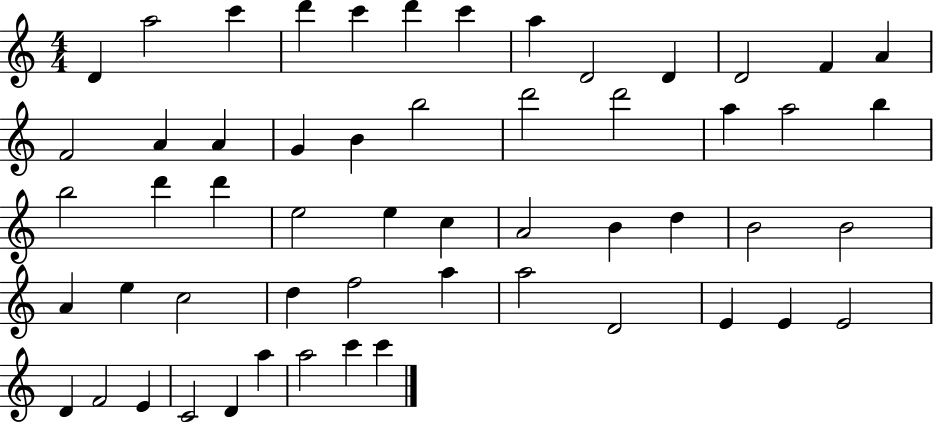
D4/q A5/h C6/q D6/q C6/q D6/q C6/q A5/q D4/h D4/q D4/h F4/q A4/q F4/h A4/q A4/q G4/q B4/q B5/h D6/h D6/h A5/q A5/h B5/q B5/h D6/q D6/q E5/h E5/q C5/q A4/h B4/q D5/q B4/h B4/h A4/q E5/q C5/h D5/q F5/h A5/q A5/h D4/h E4/q E4/q E4/h D4/q F4/h E4/q C4/h D4/q A5/q A5/h C6/q C6/q